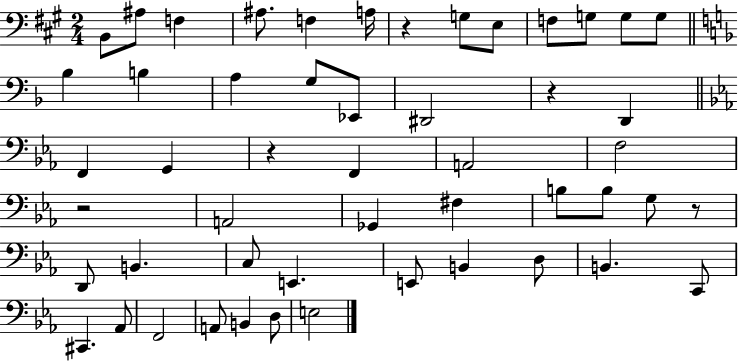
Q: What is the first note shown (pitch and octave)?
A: B2